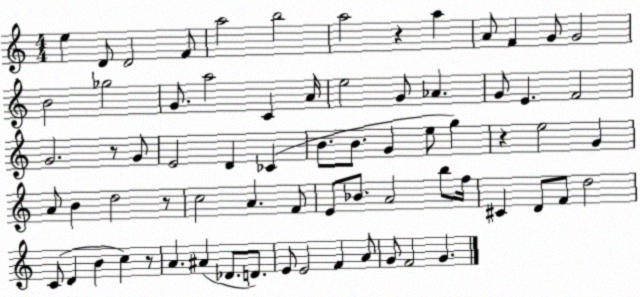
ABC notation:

X:1
T:
M:4/4
L:1/8
K:C
e2 D D4 F | a4 b4 | a4 z2 a2 | A F2 G G4 |
B4 _g4 | G3/2 a4 C2 A/2 | e4 G _A3 | G E3 F4 |
G6 z G | E4 D2 (_C2 | B3/2 B3/2 G2 e g2) | z2 e4 G2 |
A B2 d4 z | c4 A3 F | E _B3/2 A4 =b f/2 | ^C2 D F d4 |
(C D2 B2 c2) z | A3 (^A2 _D3/2 =D3/2) | E E4 F2 A | G F4 G3 |]